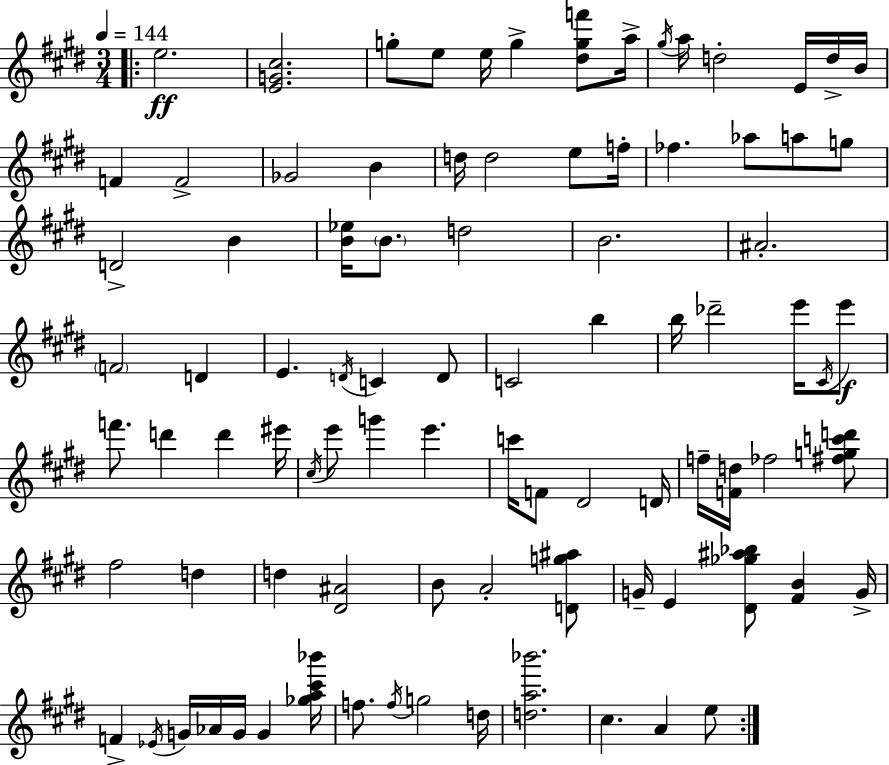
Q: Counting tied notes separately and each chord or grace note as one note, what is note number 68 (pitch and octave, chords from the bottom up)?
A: A4